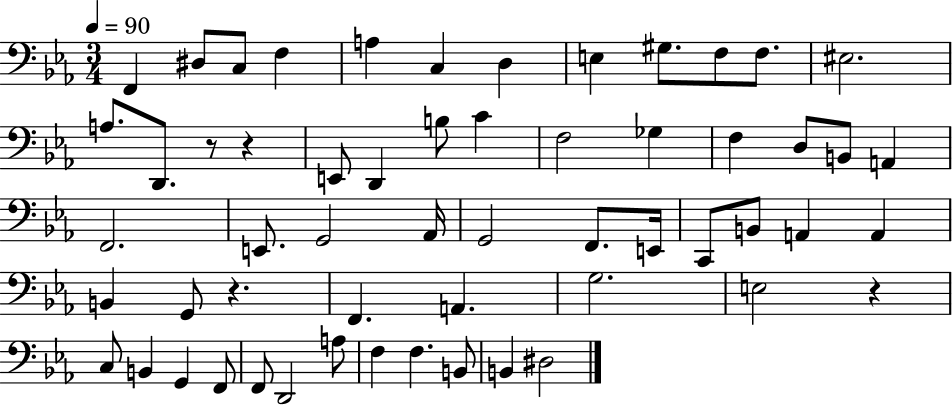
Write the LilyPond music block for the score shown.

{
  \clef bass
  \numericTimeSignature
  \time 3/4
  \key ees \major
  \tempo 4 = 90
  f,4 dis8 c8 f4 | a4 c4 d4 | e4 gis8. f8 f8. | eis2. | \break a8. d,8. r8 r4 | e,8 d,4 b8 c'4 | f2 ges4 | f4 d8 b,8 a,4 | \break f,2. | e,8. g,2 aes,16 | g,2 f,8. e,16 | c,8 b,8 a,4 a,4 | \break b,4 g,8 r4. | f,4. a,4. | g2. | e2 r4 | \break c8 b,4 g,4 f,8 | f,8 d,2 a8 | f4 f4. b,8 | b,4 dis2 | \break \bar "|."
}